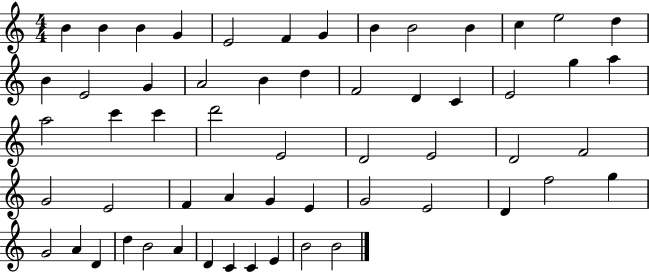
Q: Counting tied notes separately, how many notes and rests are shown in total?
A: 57